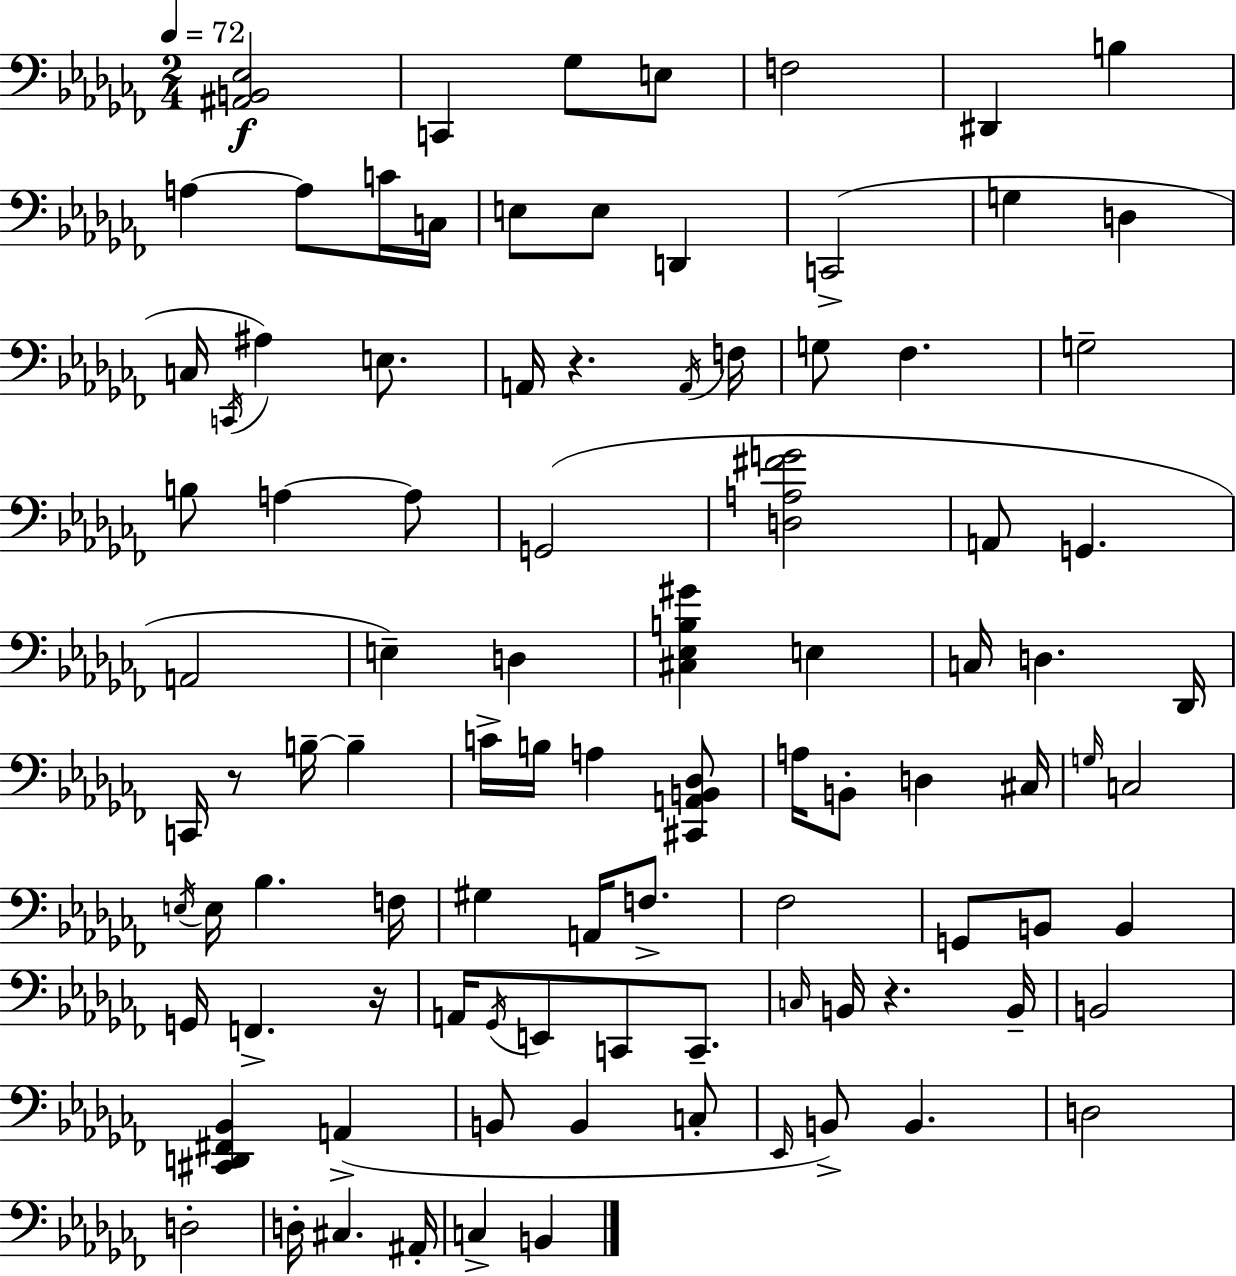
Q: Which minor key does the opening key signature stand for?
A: Ab minor